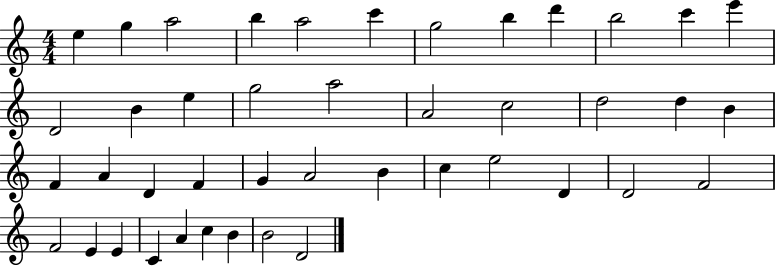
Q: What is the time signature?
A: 4/4